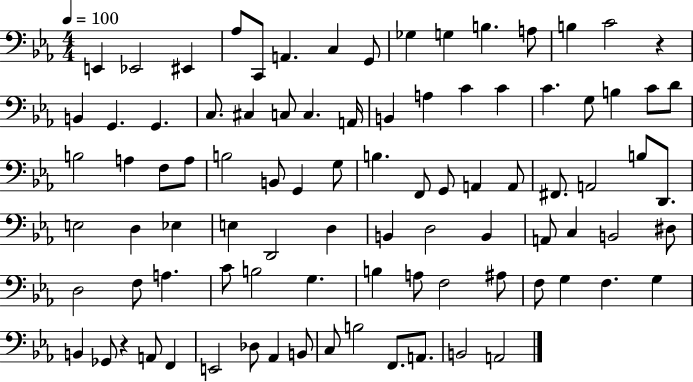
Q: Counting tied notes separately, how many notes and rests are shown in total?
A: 91